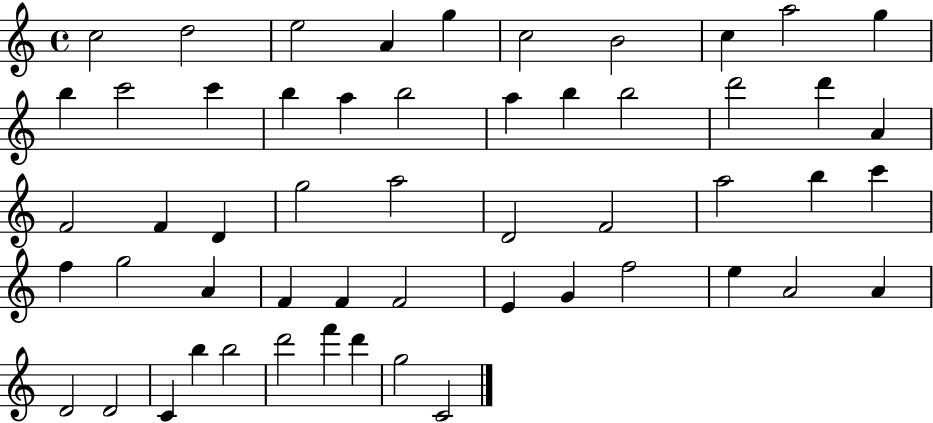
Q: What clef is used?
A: treble